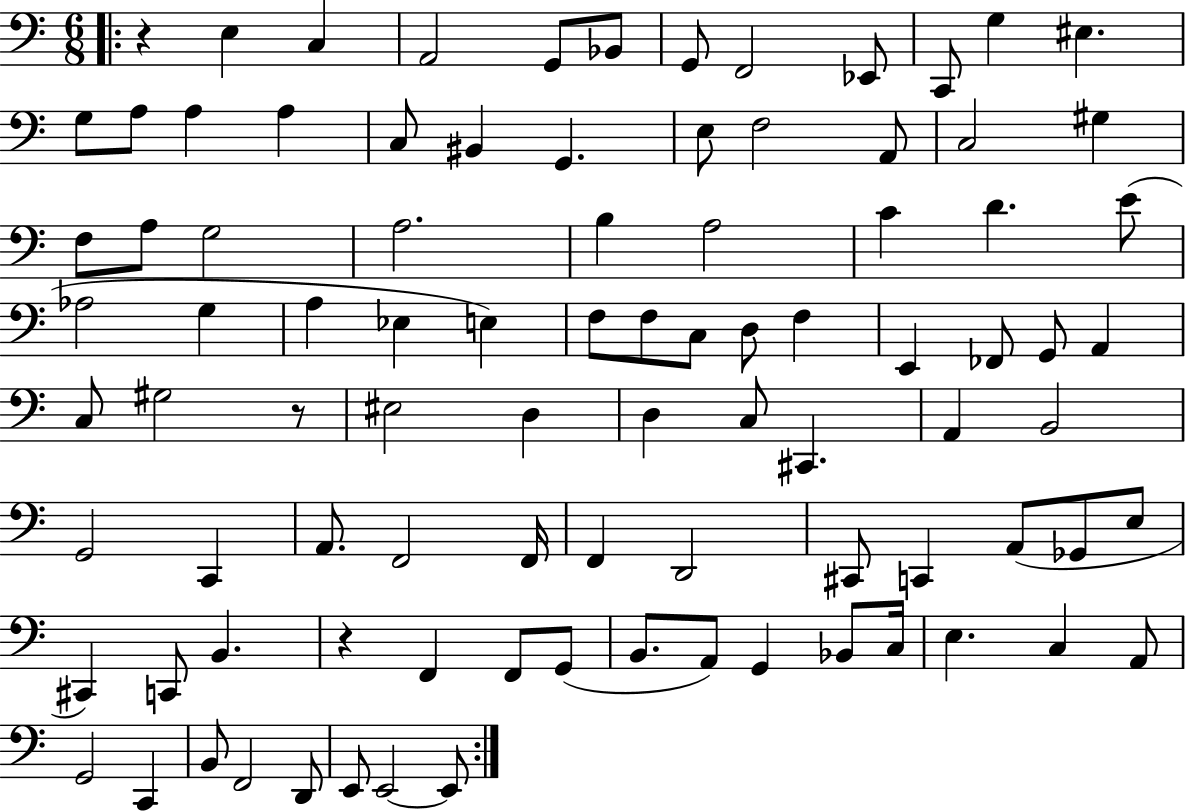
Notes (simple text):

R/q E3/q C3/q A2/h G2/e Bb2/e G2/e F2/h Eb2/e C2/e G3/q E#3/q. G3/e A3/e A3/q A3/q C3/e B#2/q G2/q. E3/e F3/h A2/e C3/h G#3/q F3/e A3/e G3/h A3/h. B3/q A3/h C4/q D4/q. E4/e Ab3/h G3/q A3/q Eb3/q E3/q F3/e F3/e C3/e D3/e F3/q E2/q Fb2/e G2/e A2/q C3/e G#3/h R/e E#3/h D3/q D3/q C3/e C#2/q. A2/q B2/h G2/h C2/q A2/e. F2/h F2/s F2/q D2/h C#2/e C2/q A2/e Gb2/e E3/e C#2/q C2/e B2/q. R/q F2/q F2/e G2/e B2/e. A2/e G2/q Bb2/e C3/s E3/q. C3/q A2/e G2/h C2/q B2/e F2/h D2/e E2/e E2/h E2/e